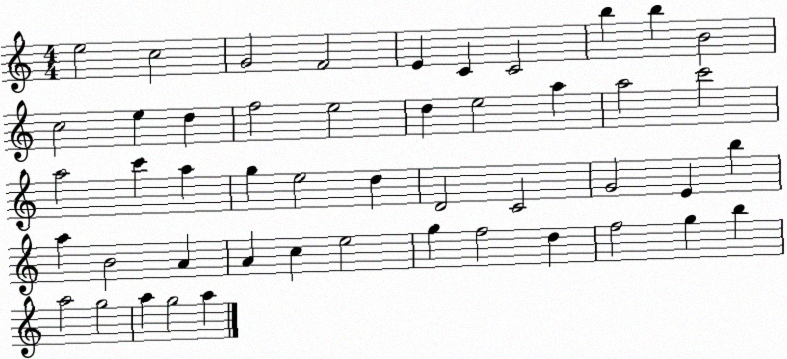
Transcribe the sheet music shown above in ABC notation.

X:1
T:
M:4/4
L:1/8
K:C
e4 c4 | G4 F4 | E2 C2 C4 | b2 b2 B4 |
c4 e2 d2 | f4 e4 | d2 e4 a2 | a4 c'4 |
a4 c'2 a2 | g2 e4 d2 | D4 C4 | G4 E2 b2 |
a2 B4 A2 | A2 c2 e4 | g2 f4 d2 | f4 g2 b2 |
a4 g4 | a2 g4 a2 |]